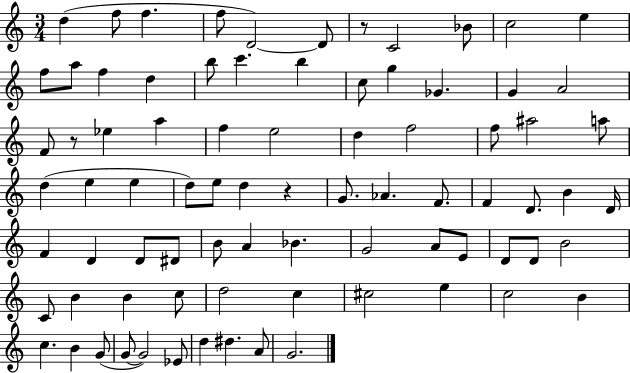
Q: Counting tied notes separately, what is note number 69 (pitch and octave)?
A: C5